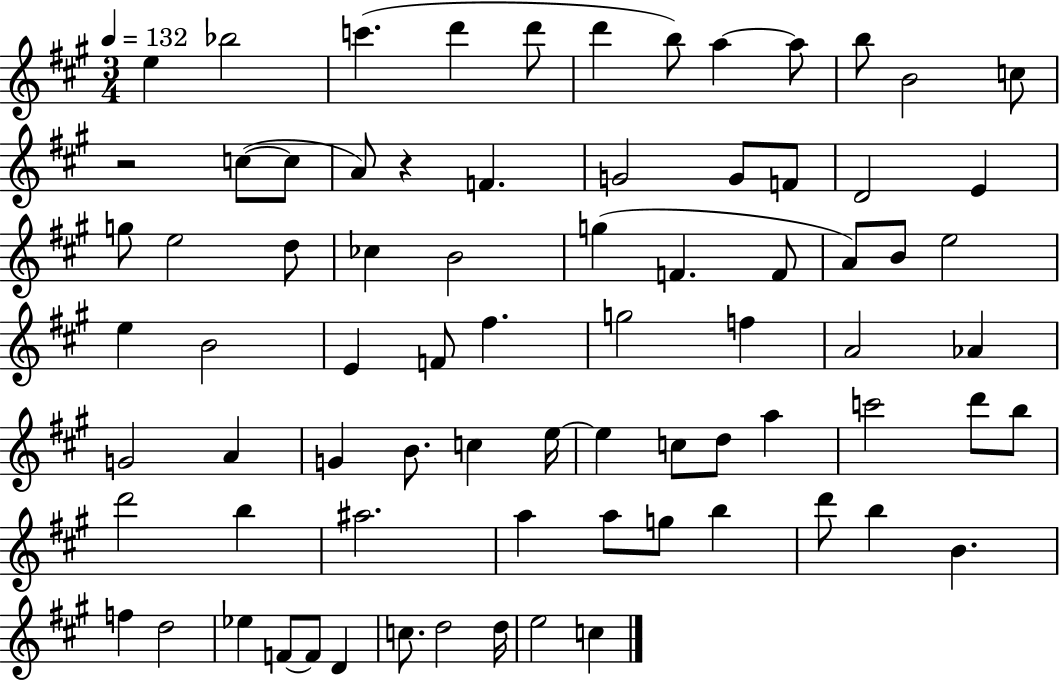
{
  \clef treble
  \numericTimeSignature
  \time 3/4
  \key a \major
  \tempo 4 = 132
  e''4 bes''2 | c'''4.( d'''4 d'''8 | d'''4 b''8) a''4~ a''8 | b''8 b'2 c''8 | \break r2 c''8~( c''8 | a'8) r4 f'4. | g'2 g'8 f'8 | d'2 e'4 | \break g''8 e''2 d''8 | ces''4 b'2 | g''4( f'4. f'8 | a'8) b'8 e''2 | \break e''4 b'2 | e'4 f'8 fis''4. | g''2 f''4 | a'2 aes'4 | \break g'2 a'4 | g'4 b'8. c''4 e''16~ | e''4 c''8 d''8 a''4 | c'''2 d'''8 b''8 | \break d'''2 b''4 | ais''2. | a''4 a''8 g''8 b''4 | d'''8 b''4 b'4. | \break f''4 d''2 | ees''4 f'8~ f'8 d'4 | c''8. d''2 d''16 | e''2 c''4 | \break \bar "|."
}